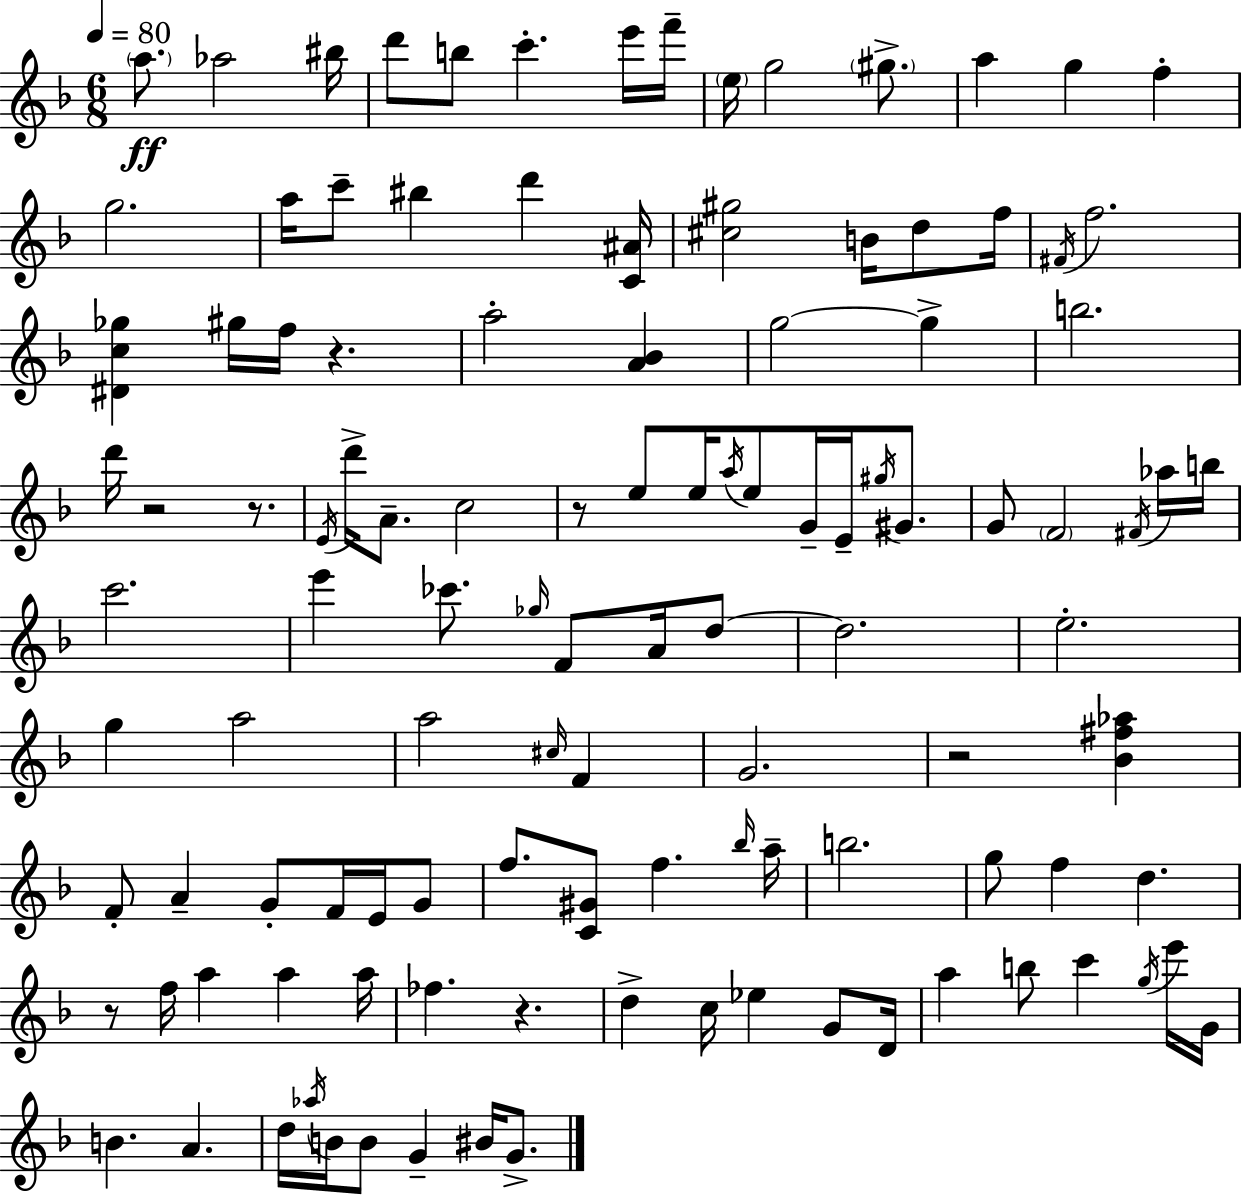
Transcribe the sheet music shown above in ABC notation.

X:1
T:
M:6/8
L:1/8
Q:1/4=80
K:Dm
!ff!a3/2 _a4 ^b/2 | d' =b .c'3 e'/2 !tenuto!f'/2 | e/2 g4 !accent!^g3/2 | a2 g2 .f2 |
g6 | a/2 !tenuto!c' ^b2 d'2 [C^A]/2 | [^c^g]4 =B/2 d f/2 | {/^F/2} =f6 |
[^Dc_g]2 ^g/2 f/2 z3 | .a4 [AB]2 | g4- !accent!g2 | =b6 |
d'/2 z4 z3/2 | {/E/2} !accent!d'/2 !tenuto!A3/2 c4 | z e e/2 {/a/2} e !tenuto!G/2 !tenuto!E/2 {/^g/2} ^G3/2 | G F4 {/^F/2} _a/2 =b/2 |
c'6 | e'2 _c'3/2 {_g/2} F A/2 d- | d6 | .e6 |
g2 a4 | a4 {^c/2} F2 | G6 | z4 [B^f_a]2 |
.F !tenuto!A2 .G F/2 E/2 G | f3/2 [C^G] f3 {b/2} !tenuto!a/2 | =b6 | g f2 d3 |
z f/2 a2 a2 a/2 | _f3 z3 | !accent!d2 c/2 _e2 G D/2 | a2 =b c'2 {/g/2} e'/2 G/2 |
=B3 A3 | d/2 {/_a/2} =B/2 =B !tenuto!G2 ^B/2 !accent!G3/2 |]